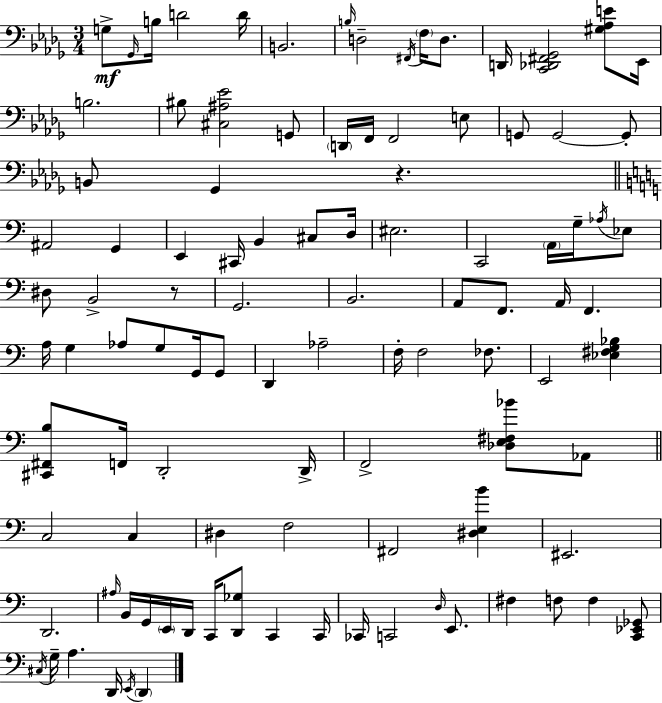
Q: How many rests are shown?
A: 2